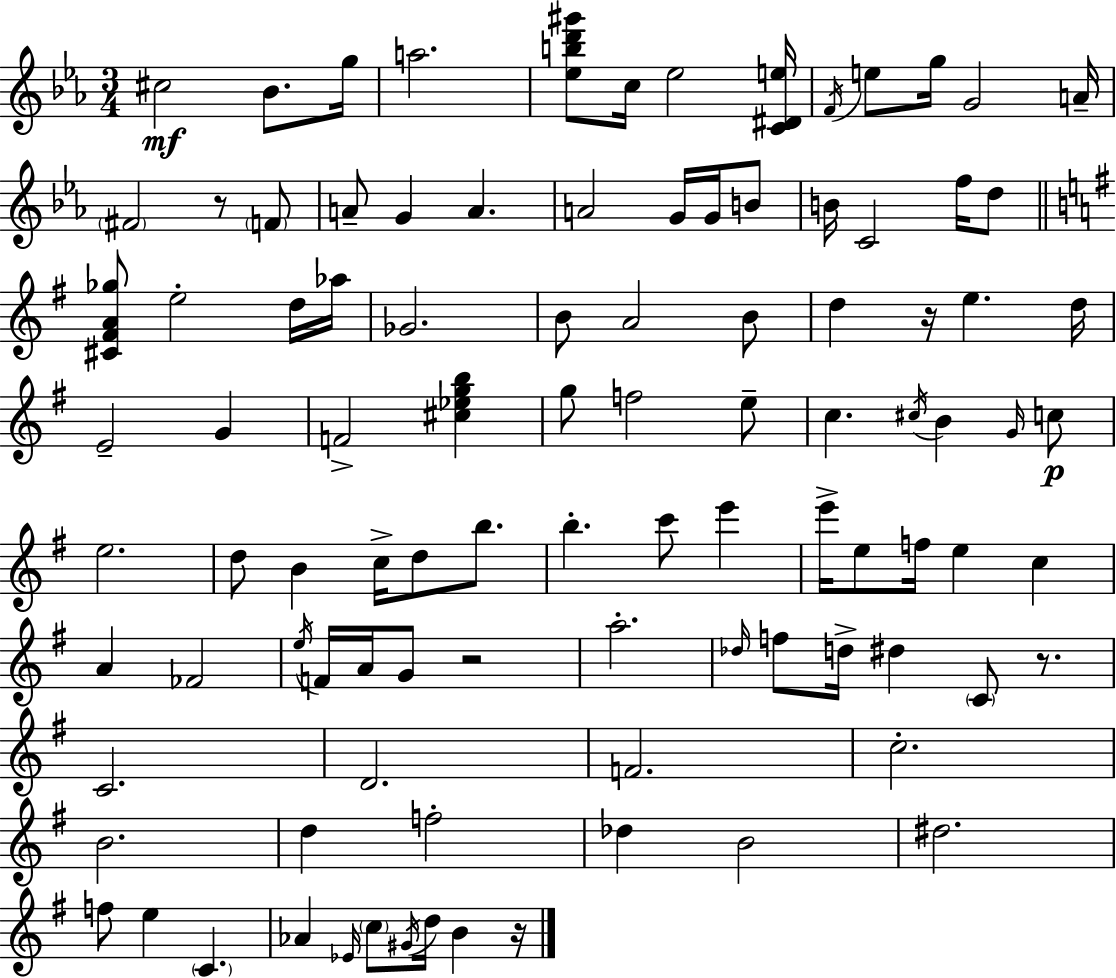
X:1
T:
M:3/4
L:1/8
K:Eb
!mf!^c4 B3/2 g/2 | =a6 | [e=bd'^g'] c/2 e4 [C^D=e]/2 | {/F/2} =e g/2 G4 !tenuto!=A/2 |
^F4 z =F | !tenuto!=A G2 =A3 | =A4 G/2 G/2 =B | =B/2 C4 f/2 d ||
K:G
[^CFA_g] .e4 d/2 _a/2 | _G6 | B A4 B | d2 z/2 e3 d/2 |
!tenuto!E4 G2 | !accent!=F4 [^c_egb]2 | g =f4 !tenuto!e | c3 {/^c/2} B2 {G/2} !p!=c |
e6 | d B2 !accent!c/2 d b3/2 | .b3 c' e'2 | !accent!e'/2 e =f/2 e2 c2 |
A2 _F4 | {/e/2} =F/2 A/2 G z4 | .a6 | {_d/2} =f !accent!=d/2 ^d2 C z3/2 |
C6 | D6 | =F6 | .c6 |
B6 | d2 .=f4 | _d2 B4 | ^d6 |
=f e2 C3 | _A2 {_E/2} c {/^G/2} d/2 B2 z/2 |]